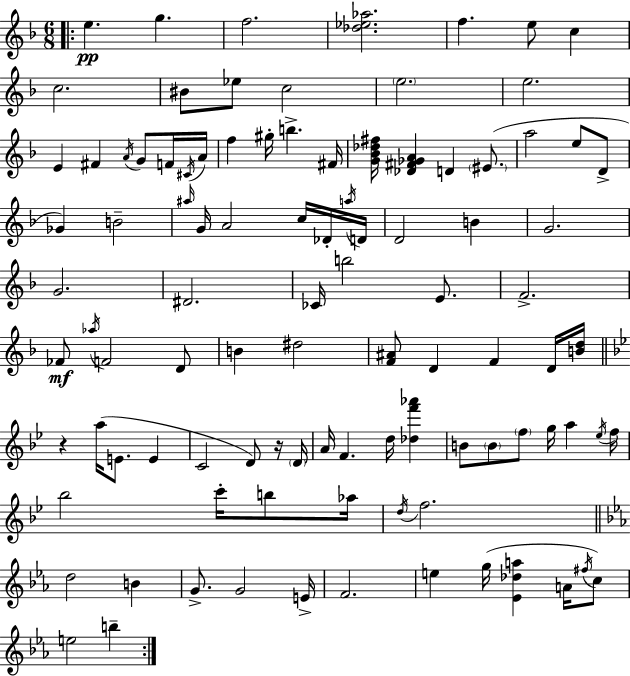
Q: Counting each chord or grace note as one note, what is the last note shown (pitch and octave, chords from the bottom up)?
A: B5